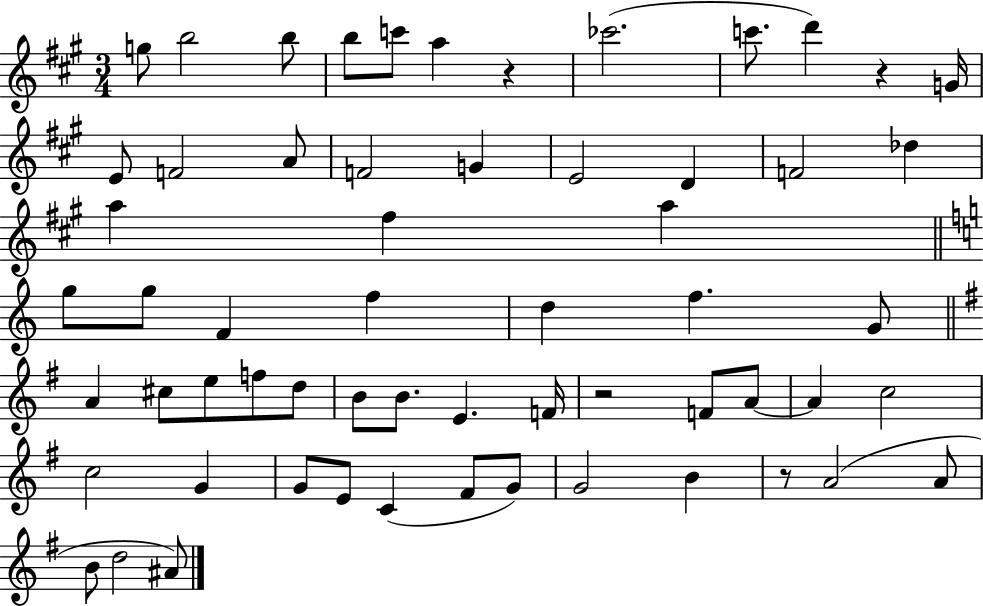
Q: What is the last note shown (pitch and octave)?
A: A#4